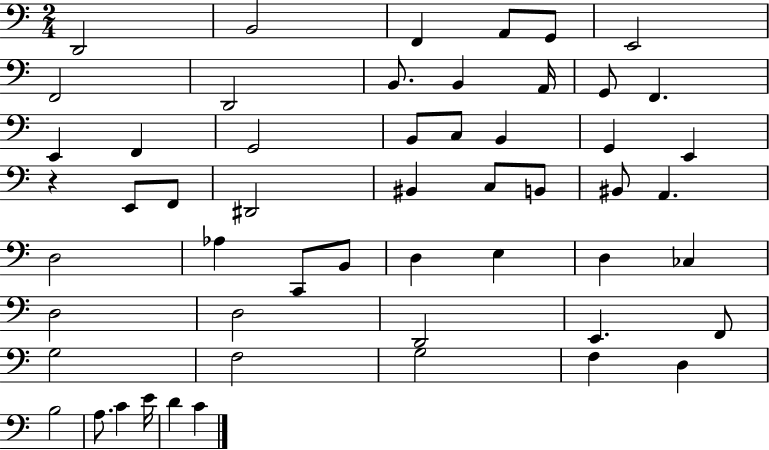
{
  \clef bass
  \numericTimeSignature
  \time 2/4
  \key c \major
  d,2 | b,2 | f,4 a,8 g,8 | e,2 | \break f,2 | d,2 | b,8. b,4 a,16 | g,8 f,4. | \break e,4 f,4 | g,2 | b,8 c8 b,4 | g,4 e,4 | \break r4 e,8 f,8 | dis,2 | bis,4 c8 b,8 | bis,8 a,4. | \break d2 | aes4 c,8 b,8 | d4 e4 | d4 ces4 | \break d2 | d2 | d,2 | e,4. f,8 | \break g2 | f2 | g2 | f4 d4 | \break b2 | a8. c'4 e'16 | d'4 c'4 | \bar "|."
}